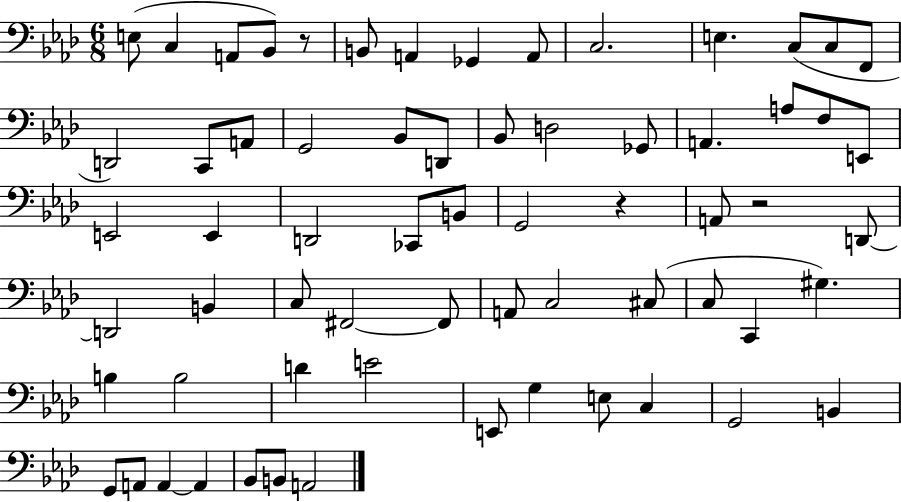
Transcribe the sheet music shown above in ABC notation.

X:1
T:
M:6/8
L:1/8
K:Ab clef=bass
(=E, C,2 =A,, B,,) z | =B,, =A,,2 _G,,2 =A,, | C,6 | =E,3 (C, C, F,, |
=D,,4) C,, =A,, | G,,4 B,, =D,, | B,, =D,4 _G,, | =A,,3 =A, F, =E,, |
=E,,4 =E,,2 | =D,,4 _C,, =B,, | G,,4 z2 | =A,, z4 =D,,- |
=D,,4 =B,,2 | C, ^F,,4- ^F,, | =A,, C,4 (^C, | C, C,,2 ^G,3) |
=B,2 =B,4 | =D2 =E4 | =E,, G,2 =E, C,2 | G,,4 =B,,2 |
G,, =A,, =A,,2- =A,,2 | B,, =B,, =A,,4 |]